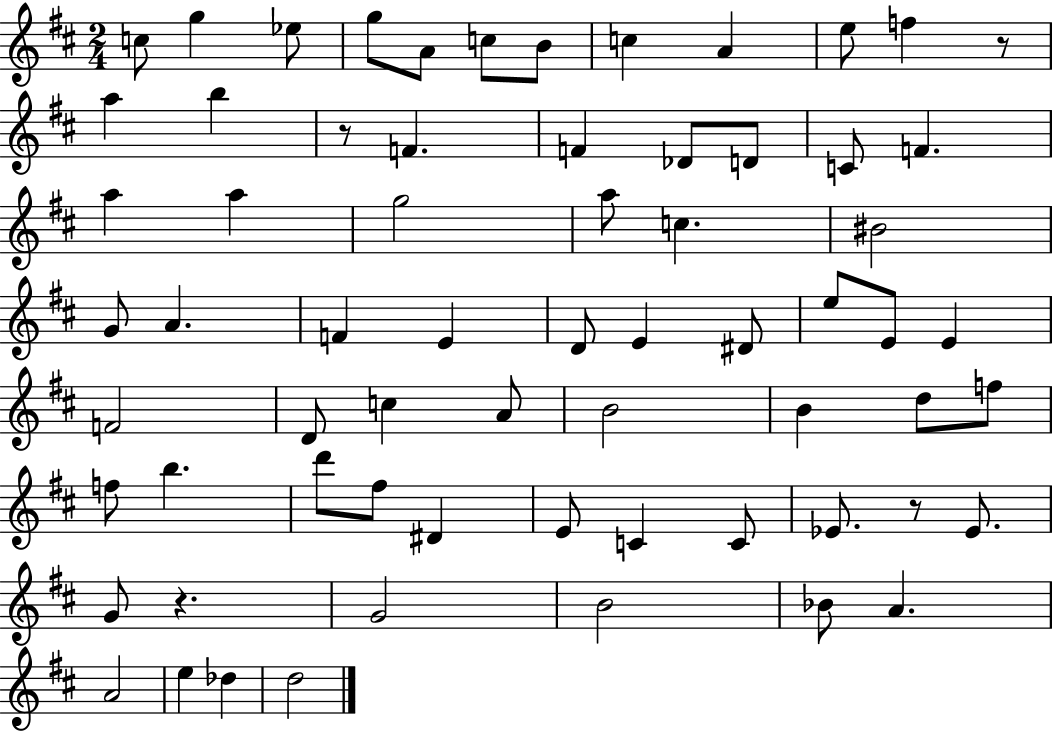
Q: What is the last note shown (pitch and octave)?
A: D5